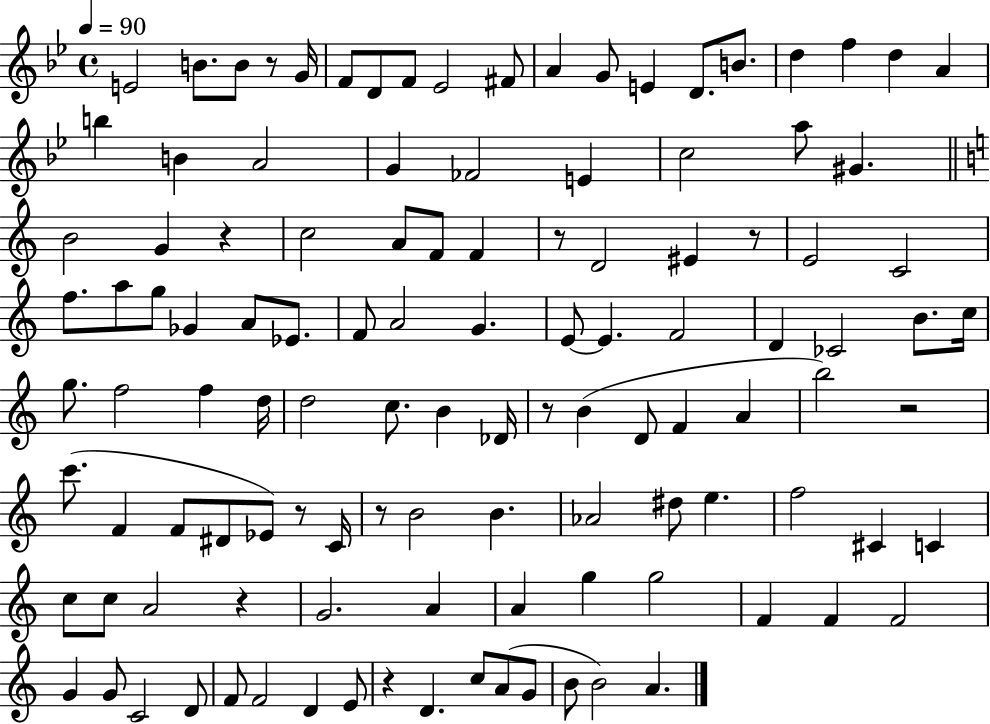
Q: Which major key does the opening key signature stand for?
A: Bb major